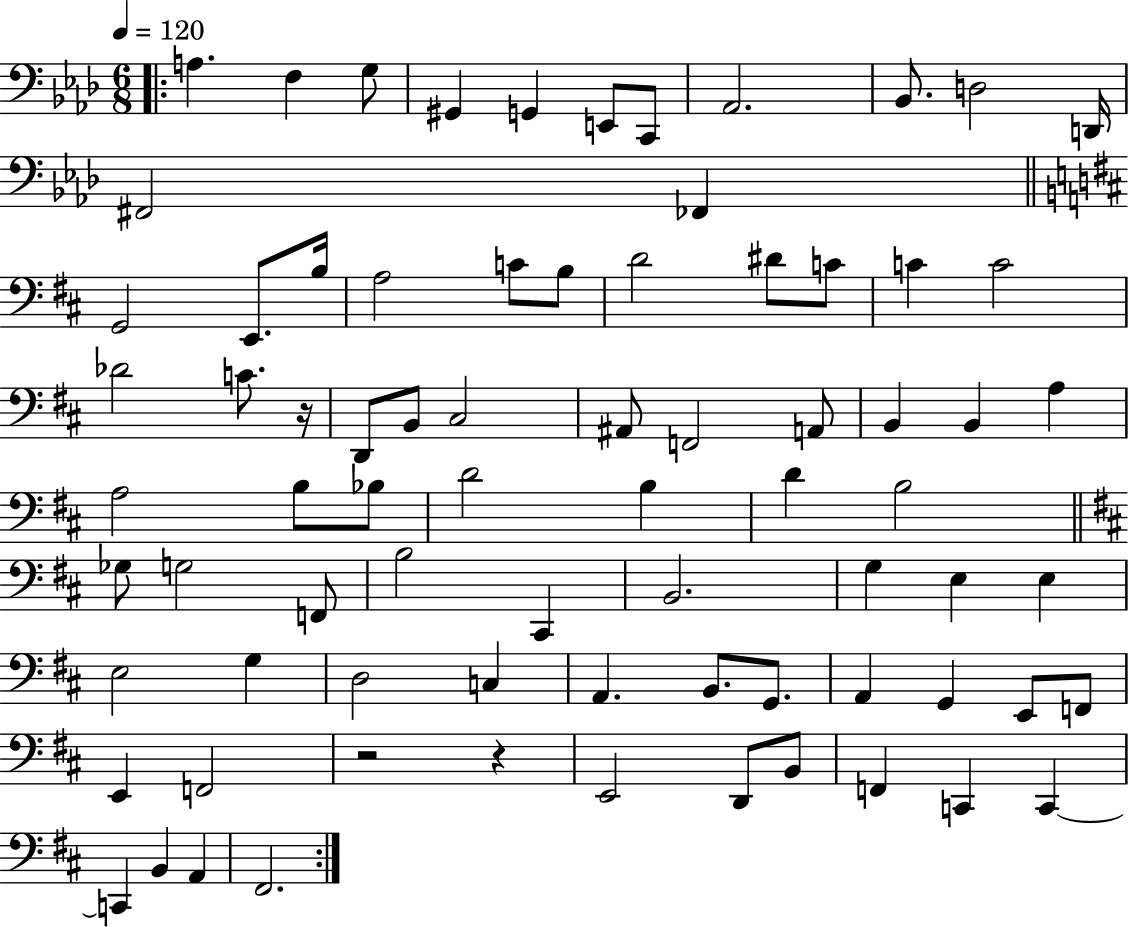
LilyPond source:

{
  \clef bass
  \numericTimeSignature
  \time 6/8
  \key aes \major
  \tempo 4 = 120
  \repeat volta 2 { \bar ".|:" a4. f4 g8 | gis,4 g,4 e,8 c,8 | aes,2. | bes,8. d2 d,16 | \break fis,2 fes,4 | \bar "||" \break \key b \minor g,2 e,8. b16 | a2 c'8 b8 | d'2 dis'8 c'8 | c'4 c'2 | \break des'2 c'8. r16 | d,8 b,8 cis2 | ais,8 f,2 a,8 | b,4 b,4 a4 | \break a2 b8 bes8 | d'2 b4 | d'4 b2 | \bar "||" \break \key d \major ges8 g2 f,8 | b2 cis,4 | b,2. | g4 e4 e4 | \break e2 g4 | d2 c4 | a,4. b,8. g,8. | a,4 g,4 e,8 f,8 | \break e,4 f,2 | r2 r4 | e,2 d,8 b,8 | f,4 c,4 c,4~ | \break c,4 b,4 a,4 | fis,2. | }
}